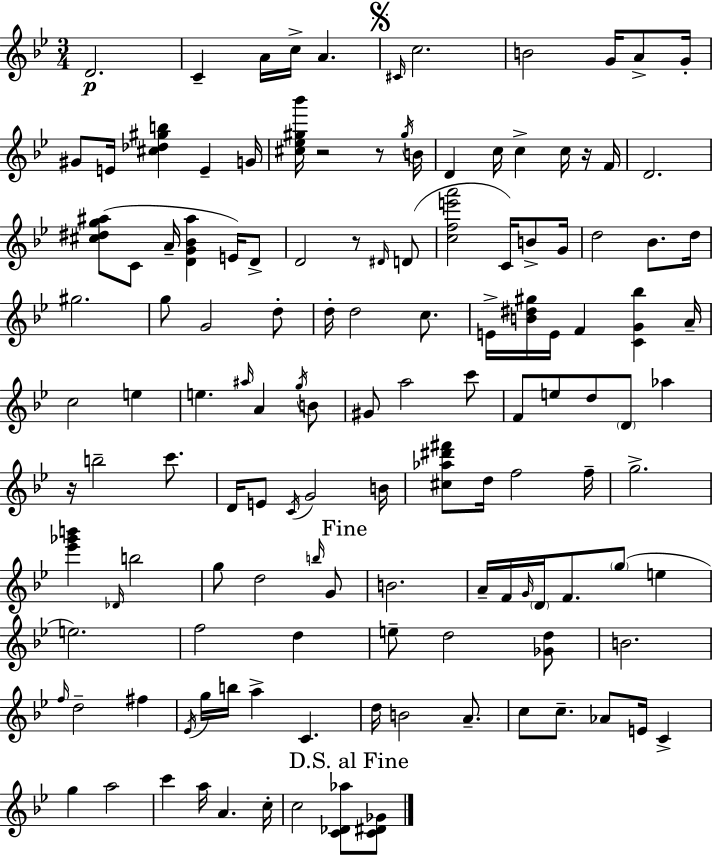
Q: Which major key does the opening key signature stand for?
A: Bb major